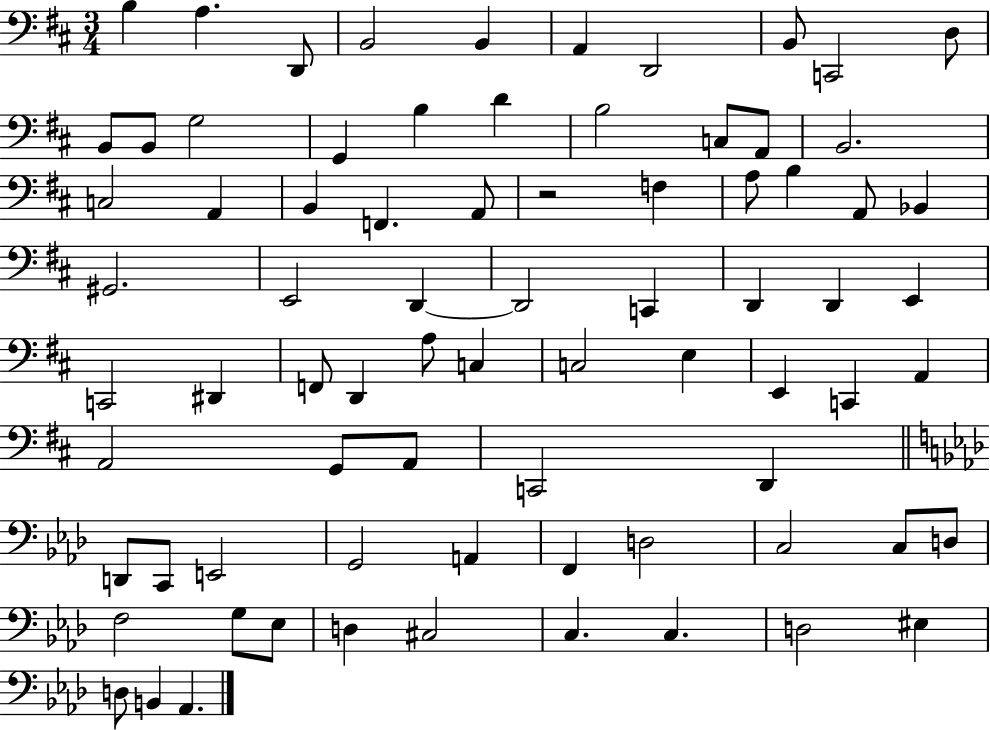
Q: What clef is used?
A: bass